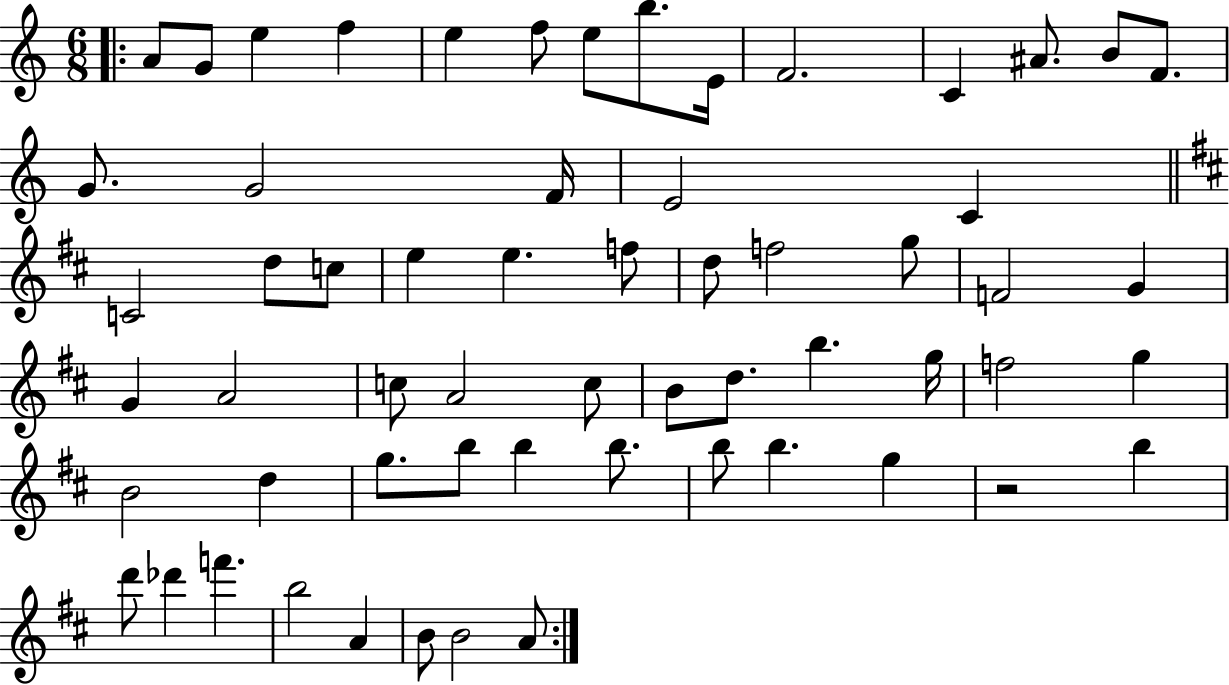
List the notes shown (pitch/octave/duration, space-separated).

A4/e G4/e E5/q F5/q E5/q F5/e E5/e B5/e. E4/s F4/h. C4/q A#4/e. B4/e F4/e. G4/e. G4/h F4/s E4/h C4/q C4/h D5/e C5/e E5/q E5/q. F5/e D5/e F5/h G5/e F4/h G4/q G4/q A4/h C5/e A4/h C5/e B4/e D5/e. B5/q. G5/s F5/h G5/q B4/h D5/q G5/e. B5/e B5/q B5/e. B5/e B5/q. G5/q R/h B5/q D6/e Db6/q F6/q. B5/h A4/q B4/e B4/h A4/e